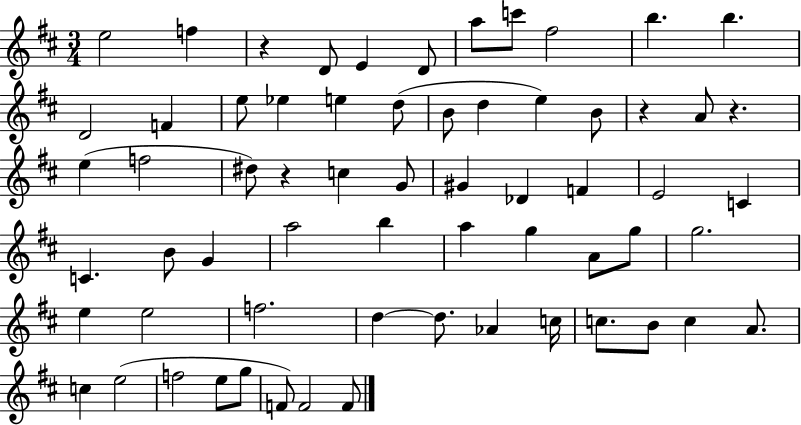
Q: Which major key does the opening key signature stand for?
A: D major